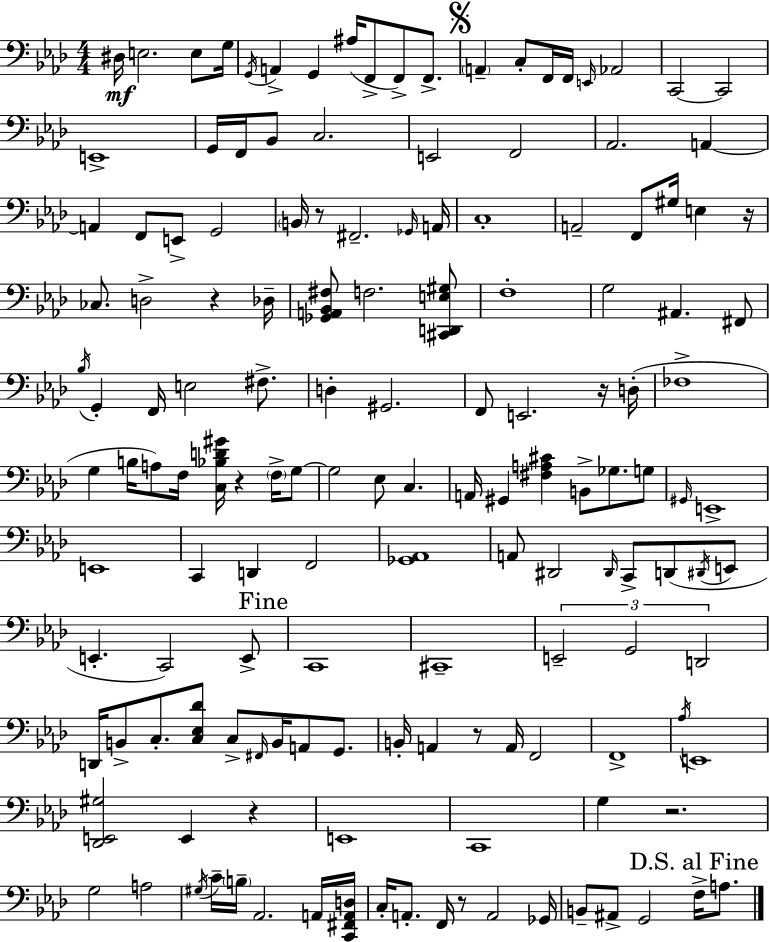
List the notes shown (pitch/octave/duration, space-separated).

D#3/s E3/h. E3/e G3/s {G2/s} A2/q G2/q A#3/s F2/e F2/e F2/e. A2/q C3/e F2/s F2/s {E2/s} Ab2/h C2/h C2/h E2/w G2/s F2/s Bb2/e C3/h. E2/h F2/h Ab2/h. A2/q A2/q F2/e E2/e G2/h B2/s R/e F#2/h. {Gb2/s} A2/s C3/w A2/h F2/e G#3/s E3/q R/s Cb3/e. D3/h R/q Db3/s [Gb2,A2,Bb2,F#3]/e F3/h. [C#2,D2,E3,G#3]/e F3/w G3/h A#2/q. F#2/e {Bb3/s} G2/q F2/s E3/h F#3/e. D3/q G#2/h. F2/e E2/h. R/s D3/s Fb3/w G3/q B3/s A3/e F3/s [C3,Bb3,D4,G#4]/s R/q F3/s G3/e G3/h Eb3/e C3/q. A2/s G#2/q [F#3,A3,C#4]/q B2/e Gb3/e. G3/e {G#2/s} E2/w E2/w C2/q D2/q F2/h [Gb2,Ab2]/w A2/e D#2/h {D#2/s} C2/e D2/e {D#2/s} E2/e E2/q. C2/h E2/e C2/w C#2/w 3(E2/h G2/h D2/h) D2/s B2/e C3/e. [C3,Eb3,Db4]/e C3/e {F#2/s} B2/s A2/e G2/e. B2/s A2/q R/e A2/s F2/h F2/w {Ab3/s} E2/w [Db2,E2,G#3]/h E2/q R/q E2/w C2/w G3/q R/h. G3/h A3/h {G#3/s} C4/s B3/s Ab2/h. A2/s [C2,F#2,A2,D3]/s C3/s A2/e. F2/s R/e A2/h Gb2/s B2/e A#2/e G2/h F3/s A3/e.